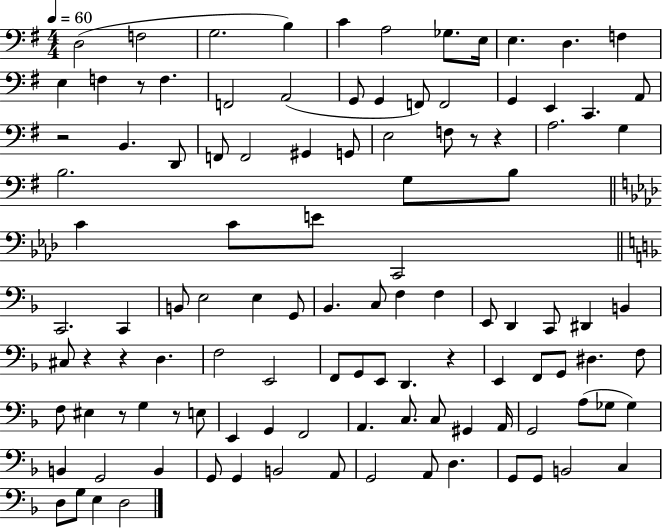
{
  \clef bass
  \numericTimeSignature
  \time 4/4
  \key g \major
  \tempo 4 = 60
  d2( f2 | g2. b4) | c'4 a2 ges8. e16 | e4. d4. f4 | \break e4 f4 r8 f4. | f,2 a,2( | g,8 g,4 f,8) f,2 | g,4 e,4 c,4. a,8 | \break r2 b,4. d,8 | f,8 f,2 gis,4 g,8 | e2 f8 r8 r4 | a2. g4 | \break b2. g8 b8 | \bar "||" \break \key f \minor c'4 c'8 e'8 c,2 | \bar "||" \break \key f \major c,2. c,4 | b,8 e2 e4 g,8 | bes,4. c8 f4 f4 | e,8 d,4 c,8 dis,4 b,4 | \break cis8 r4 r4 d4. | f2 e,2 | f,8 g,8 e,8 d,4. r4 | e,4 f,8 g,8 dis4. f8 | \break f8 eis4 r8 g4 r8 e8 | e,4 g,4 f,2 | a,4. c8. c8 gis,4 a,16 | g,2 a8( ges8 ges4) | \break b,4 g,2 b,4 | g,8 g,4 b,2 a,8 | g,2 a,8 d4. | g,8 g,8 b,2 c4 | \break d8 g8 e4 d2 | \bar "|."
}